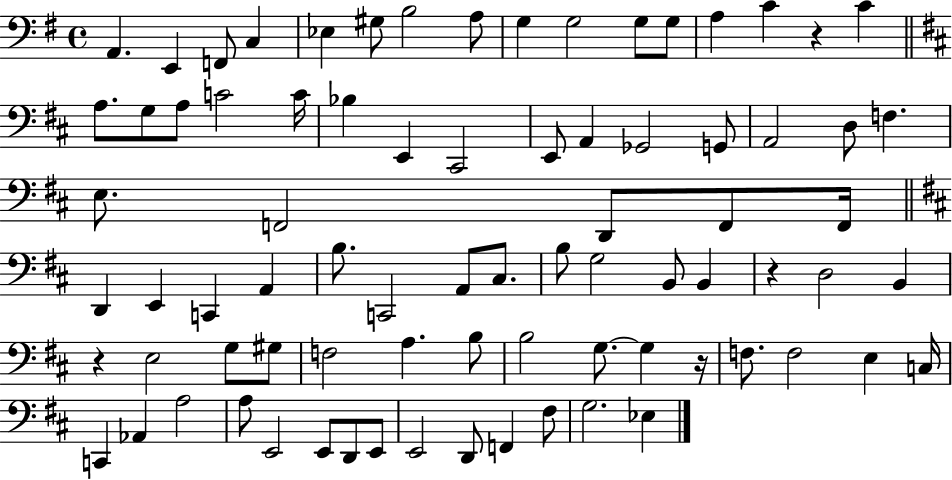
{
  \clef bass
  \time 4/4
  \defaultTimeSignature
  \key g \major
  a,4. e,4 f,8 c4 | ees4 gis8 b2 a8 | g4 g2 g8 g8 | a4 c'4 r4 c'4 | \break \bar "||" \break \key b \minor a8. g8 a8 c'2 c'16 | bes4 e,4 cis,2 | e,8 a,4 ges,2 g,8 | a,2 d8 f4. | \break e8. f,2 d,8 f,8 f,16 | \bar "||" \break \key b \minor d,4 e,4 c,4 a,4 | b8. c,2 a,8 cis8. | b8 g2 b,8 b,4 | r4 d2 b,4 | \break r4 e2 g8 gis8 | f2 a4. b8 | b2 g8.~ g4 r16 | f8. f2 e4 c16 | \break c,4 aes,4 a2 | a8 e,2 e,8 d,8 e,8 | e,2 d,8 f,4 fis8 | g2. ees4 | \break \bar "|."
}